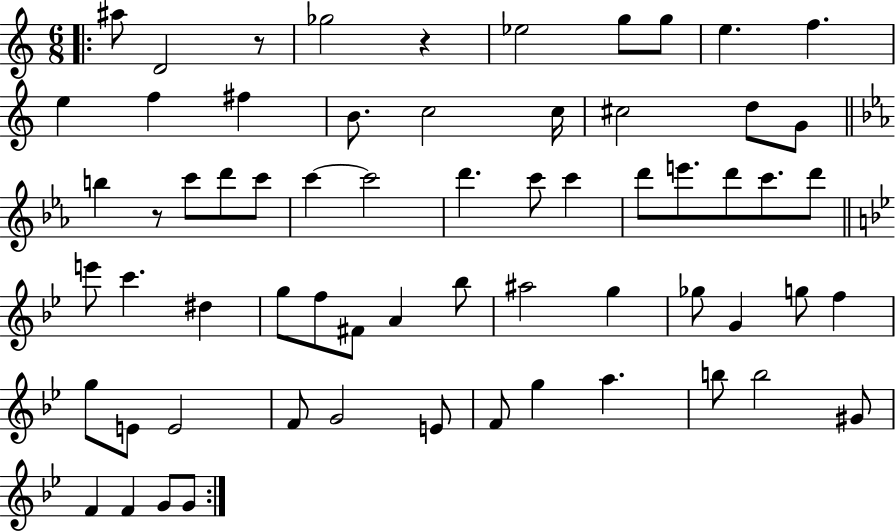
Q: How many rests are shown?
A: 3